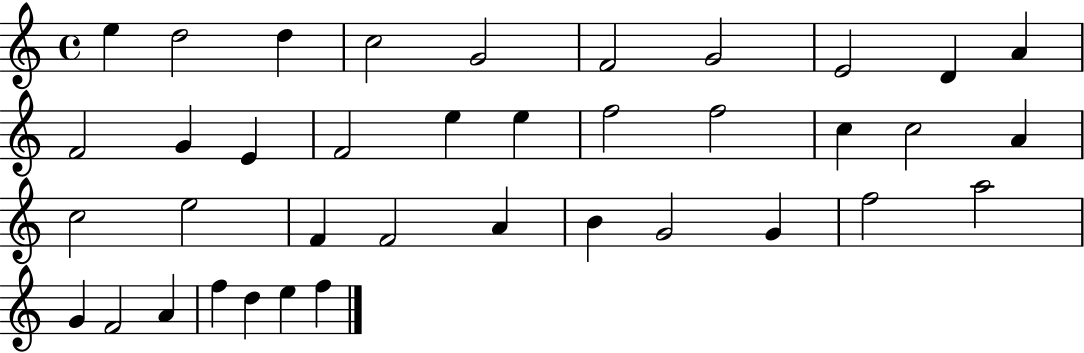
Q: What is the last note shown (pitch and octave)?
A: F5